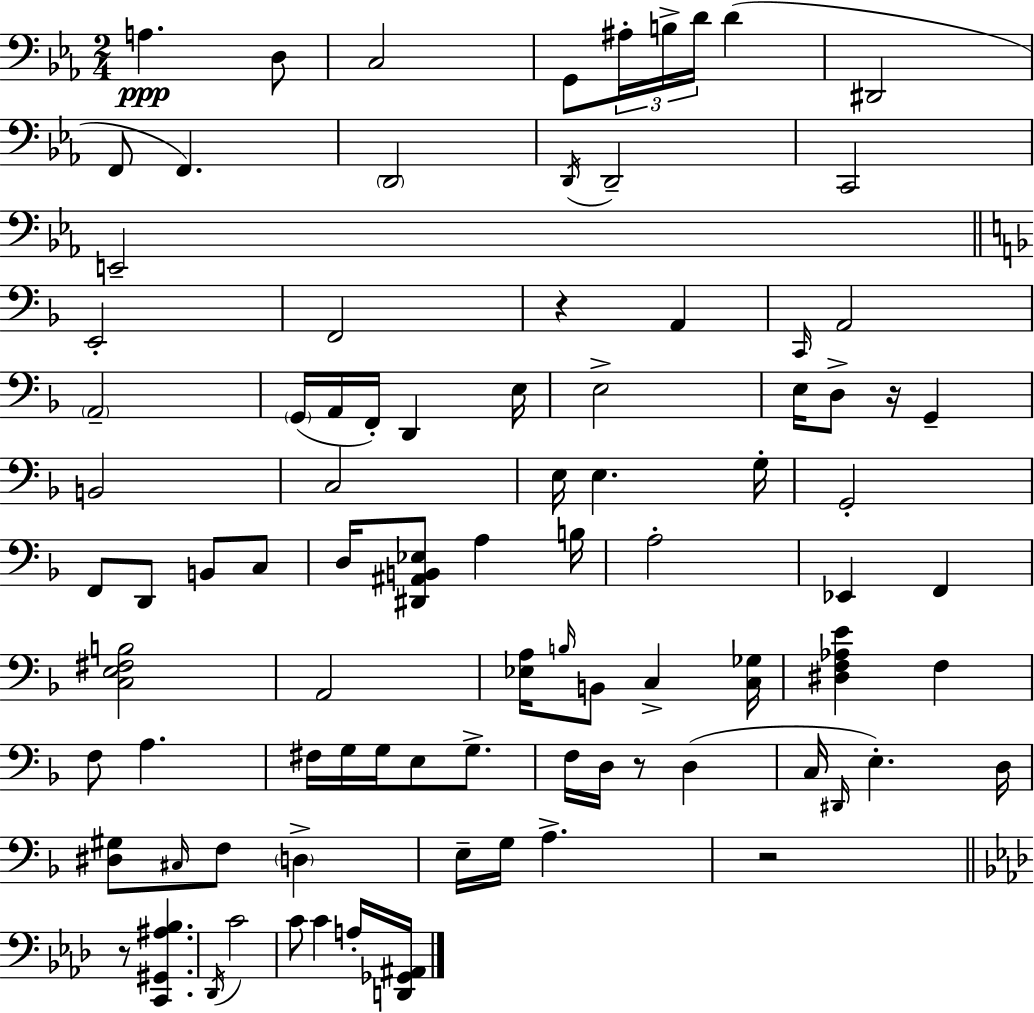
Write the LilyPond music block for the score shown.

{
  \clef bass
  \numericTimeSignature
  \time 2/4
  \key ees \major
  a4.\ppp d8 | c2 | g,8 \tuplet 3/2 { ais16-. b16-> d'16 } d'4( | dis,2 | \break f,8 f,4.) | \parenthesize d,2 | \acciaccatura { d,16 } d,2-- | c,2 | \break e,2-- | \bar "||" \break \key f \major e,2-. | f,2 | r4 a,4 | \grace { c,16 } a,2 | \break \parenthesize a,2-- | \parenthesize g,16( a,16 f,16-.) d,4 e16 | e2-> | e16 d8-> r16 g,4-- | \break b,2 | c2 | e16 e4. g16-. | g,2-. | \break f,8 d,8 b,8 c8 | d16 <dis, ais, b, ees>8 a4 b16 | a2-. | ees,4 f,4 | \break <c e fis b>2 | a,2 | <ees a>16 \grace { b16 } b,8 c4-> <c ges>16 | <dis f aes e'>4 f4 | \break f8 a4. | fis16 g16 g16 e8 g8.-> | f16 d16 r8 d4( | c16 \grace { dis,16 }) e4.-. d16 | \break <dis gis>8 \grace { cis16 } f8 \parenthesize d4-> | e16-- g16 a4.-> | r2 | \bar "||" \break \key f \minor r8 <c, gis, ais bes>4. | \acciaccatura { des,16 } c'2 | c'8 c'4 a16-. <d, ges, ais,>16 | \bar "|."
}